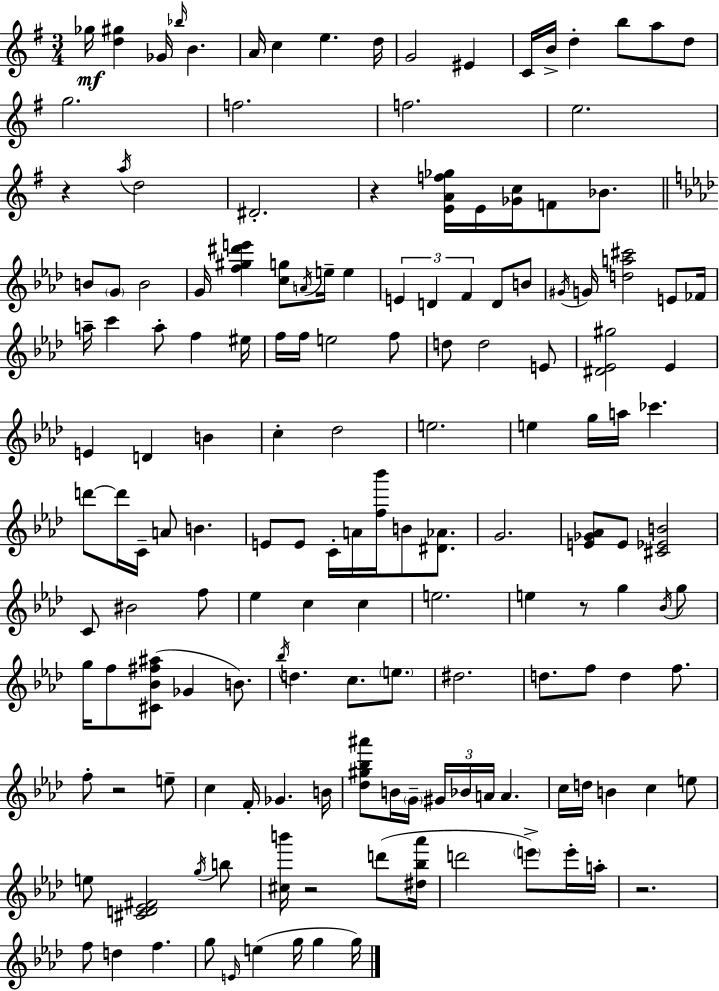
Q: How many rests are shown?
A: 6